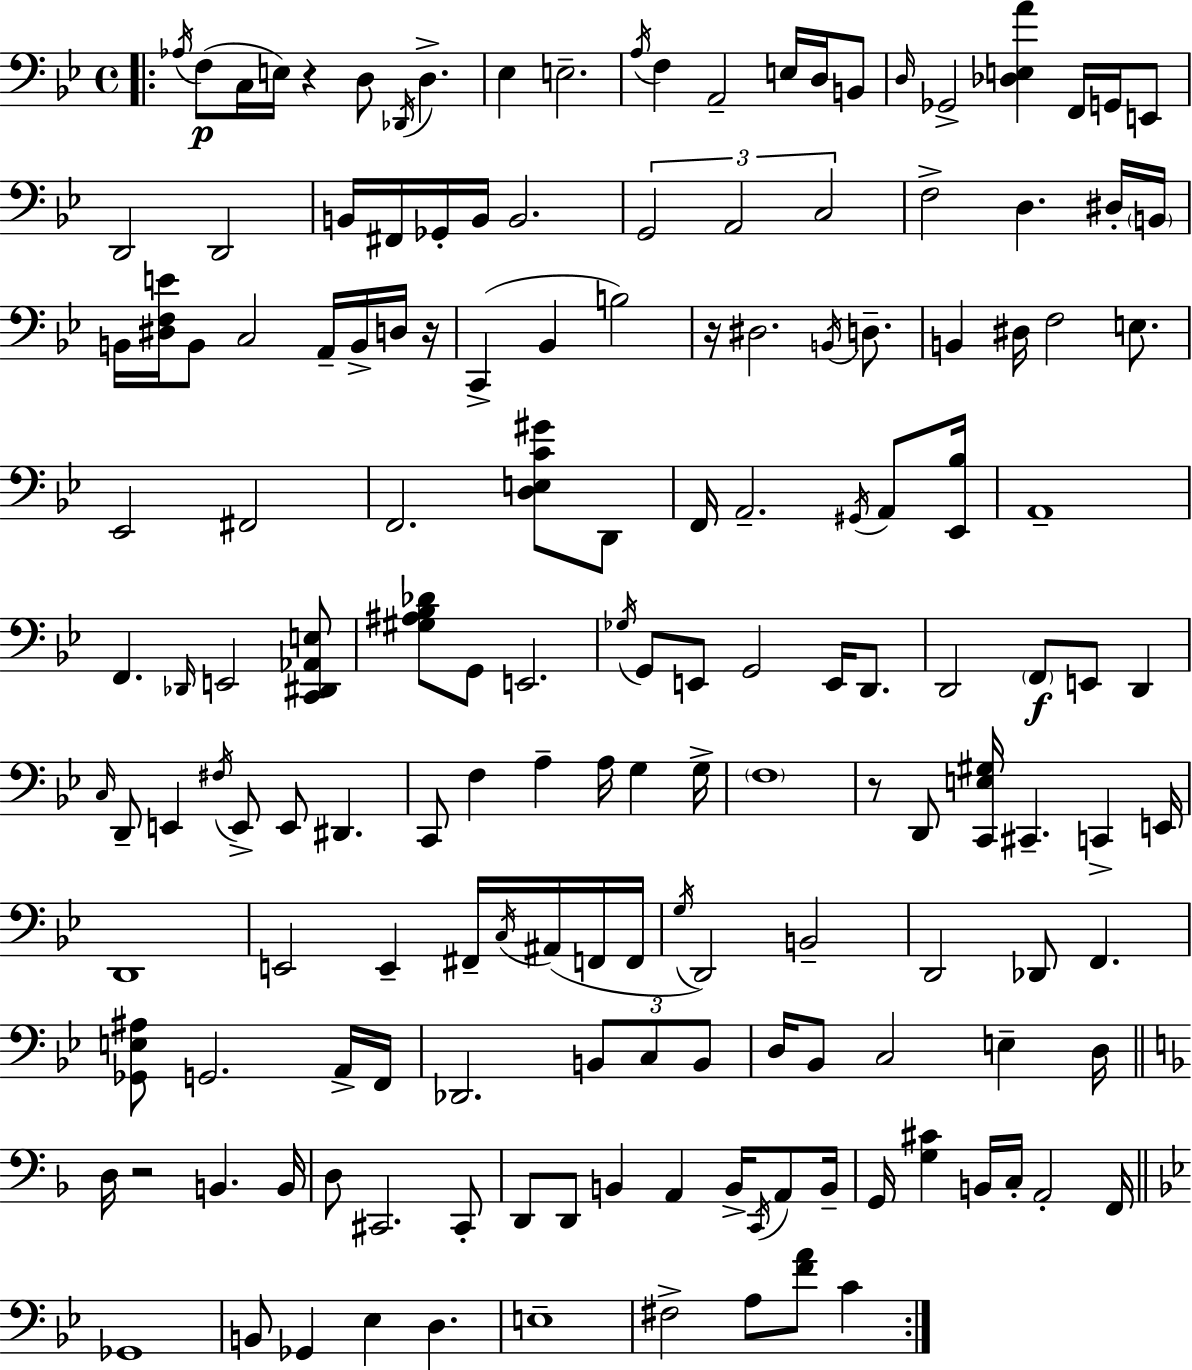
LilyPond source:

{
  \clef bass
  \time 4/4
  \defaultTimeSignature
  \key bes \major
  \repeat volta 2 { \bar ".|:" \acciaccatura { aes16 }(\p f8 c16 e16) r4 d8 \acciaccatura { des,16 } d4.-> | ees4 e2.-- | \acciaccatura { a16 } f4 a,2-- e16 d16 b,8 | \grace { d16 } ges,2-> <des e a'>4 f,16 g,16 e,8 | \break d,2 d,2 | b,16 fis,16 ges,16-. b,16 b,2. | \tuplet 3/2 { g,2 a,2 c2 } | f2-> d4. dis16-. \parenthesize b,16 | \break b,16 <dis f e'>16 b,8 c2 a,16-- b,16-> d16 r16 | c,4->( bes,4 b2) | r16 dis2. \acciaccatura { b,16 } d8.-- | b,4 dis16 f2 e8. | \break ees,2 fis,2 | f,2. <d e c' gis'>8 d,8 | f,16 a,2.-- \acciaccatura { gis,16 } a,8 <ees, bes>16 | a,1-- | \break f,4. \grace { des,16 } e,2 <c, dis, aes, e>8 | <gis ais bes des'>8 g,8 e,2. | \acciaccatura { ges16 } g,8 e,8 g,2 e,16 d,8. | d,2 \parenthesize f,8\f e,8 d,4 | \break \grace { c16 } d,8-- e,4 \acciaccatura { fis16 } e,8-> e,8 dis,4. | c,8 f4 a4-- a16 g4 g16-> | \parenthesize f1 | r8 d,8 <c, e gis>16 cis,4.-- c,4-> e,16 | \break d,1 | e,2 e,4-- fis,16-- \acciaccatura { c16 } ais,16( f,16 f,16 | \acciaccatura { g16 } d,2) b,2-- | d,2 des,8 f,4. | \break <ges, e ais>8 g,2. a,16-> f,16 | des,2. \tuplet 3/2 { b,8 c8 b,8 } | d16 bes,8 c2 e4-- d16 | \bar "||" \break \key f \major d16 r2 b,4. b,16 | d8 cis,2. cis,8-. | d,8 d,8 b,4 a,4 b,16-> \acciaccatura { c,16 } a,8 b,16-- | g,16 <g cis'>4 b,16 c16-. a,2-. f,16 | \break \bar "||" \break \key g \minor ges,1 | b,8 ges,4 ees4 d4. | e1-- | fis2-> a8 <f' a'>8 c'4 | \break }
}